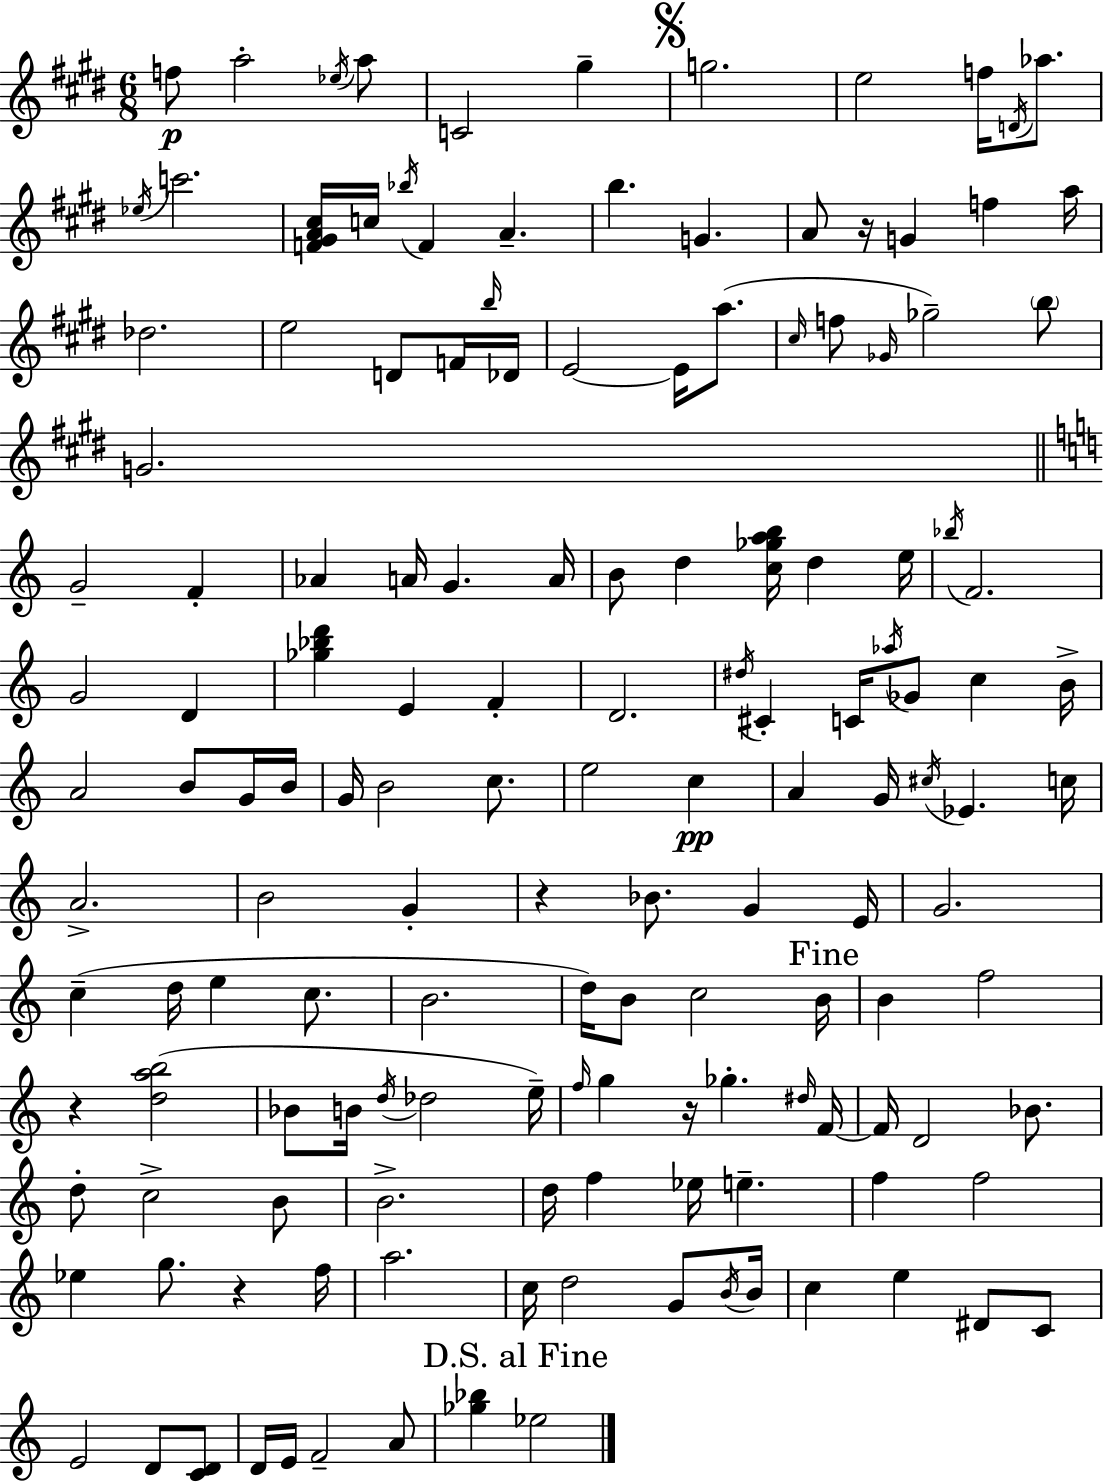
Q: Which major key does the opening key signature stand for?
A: E major